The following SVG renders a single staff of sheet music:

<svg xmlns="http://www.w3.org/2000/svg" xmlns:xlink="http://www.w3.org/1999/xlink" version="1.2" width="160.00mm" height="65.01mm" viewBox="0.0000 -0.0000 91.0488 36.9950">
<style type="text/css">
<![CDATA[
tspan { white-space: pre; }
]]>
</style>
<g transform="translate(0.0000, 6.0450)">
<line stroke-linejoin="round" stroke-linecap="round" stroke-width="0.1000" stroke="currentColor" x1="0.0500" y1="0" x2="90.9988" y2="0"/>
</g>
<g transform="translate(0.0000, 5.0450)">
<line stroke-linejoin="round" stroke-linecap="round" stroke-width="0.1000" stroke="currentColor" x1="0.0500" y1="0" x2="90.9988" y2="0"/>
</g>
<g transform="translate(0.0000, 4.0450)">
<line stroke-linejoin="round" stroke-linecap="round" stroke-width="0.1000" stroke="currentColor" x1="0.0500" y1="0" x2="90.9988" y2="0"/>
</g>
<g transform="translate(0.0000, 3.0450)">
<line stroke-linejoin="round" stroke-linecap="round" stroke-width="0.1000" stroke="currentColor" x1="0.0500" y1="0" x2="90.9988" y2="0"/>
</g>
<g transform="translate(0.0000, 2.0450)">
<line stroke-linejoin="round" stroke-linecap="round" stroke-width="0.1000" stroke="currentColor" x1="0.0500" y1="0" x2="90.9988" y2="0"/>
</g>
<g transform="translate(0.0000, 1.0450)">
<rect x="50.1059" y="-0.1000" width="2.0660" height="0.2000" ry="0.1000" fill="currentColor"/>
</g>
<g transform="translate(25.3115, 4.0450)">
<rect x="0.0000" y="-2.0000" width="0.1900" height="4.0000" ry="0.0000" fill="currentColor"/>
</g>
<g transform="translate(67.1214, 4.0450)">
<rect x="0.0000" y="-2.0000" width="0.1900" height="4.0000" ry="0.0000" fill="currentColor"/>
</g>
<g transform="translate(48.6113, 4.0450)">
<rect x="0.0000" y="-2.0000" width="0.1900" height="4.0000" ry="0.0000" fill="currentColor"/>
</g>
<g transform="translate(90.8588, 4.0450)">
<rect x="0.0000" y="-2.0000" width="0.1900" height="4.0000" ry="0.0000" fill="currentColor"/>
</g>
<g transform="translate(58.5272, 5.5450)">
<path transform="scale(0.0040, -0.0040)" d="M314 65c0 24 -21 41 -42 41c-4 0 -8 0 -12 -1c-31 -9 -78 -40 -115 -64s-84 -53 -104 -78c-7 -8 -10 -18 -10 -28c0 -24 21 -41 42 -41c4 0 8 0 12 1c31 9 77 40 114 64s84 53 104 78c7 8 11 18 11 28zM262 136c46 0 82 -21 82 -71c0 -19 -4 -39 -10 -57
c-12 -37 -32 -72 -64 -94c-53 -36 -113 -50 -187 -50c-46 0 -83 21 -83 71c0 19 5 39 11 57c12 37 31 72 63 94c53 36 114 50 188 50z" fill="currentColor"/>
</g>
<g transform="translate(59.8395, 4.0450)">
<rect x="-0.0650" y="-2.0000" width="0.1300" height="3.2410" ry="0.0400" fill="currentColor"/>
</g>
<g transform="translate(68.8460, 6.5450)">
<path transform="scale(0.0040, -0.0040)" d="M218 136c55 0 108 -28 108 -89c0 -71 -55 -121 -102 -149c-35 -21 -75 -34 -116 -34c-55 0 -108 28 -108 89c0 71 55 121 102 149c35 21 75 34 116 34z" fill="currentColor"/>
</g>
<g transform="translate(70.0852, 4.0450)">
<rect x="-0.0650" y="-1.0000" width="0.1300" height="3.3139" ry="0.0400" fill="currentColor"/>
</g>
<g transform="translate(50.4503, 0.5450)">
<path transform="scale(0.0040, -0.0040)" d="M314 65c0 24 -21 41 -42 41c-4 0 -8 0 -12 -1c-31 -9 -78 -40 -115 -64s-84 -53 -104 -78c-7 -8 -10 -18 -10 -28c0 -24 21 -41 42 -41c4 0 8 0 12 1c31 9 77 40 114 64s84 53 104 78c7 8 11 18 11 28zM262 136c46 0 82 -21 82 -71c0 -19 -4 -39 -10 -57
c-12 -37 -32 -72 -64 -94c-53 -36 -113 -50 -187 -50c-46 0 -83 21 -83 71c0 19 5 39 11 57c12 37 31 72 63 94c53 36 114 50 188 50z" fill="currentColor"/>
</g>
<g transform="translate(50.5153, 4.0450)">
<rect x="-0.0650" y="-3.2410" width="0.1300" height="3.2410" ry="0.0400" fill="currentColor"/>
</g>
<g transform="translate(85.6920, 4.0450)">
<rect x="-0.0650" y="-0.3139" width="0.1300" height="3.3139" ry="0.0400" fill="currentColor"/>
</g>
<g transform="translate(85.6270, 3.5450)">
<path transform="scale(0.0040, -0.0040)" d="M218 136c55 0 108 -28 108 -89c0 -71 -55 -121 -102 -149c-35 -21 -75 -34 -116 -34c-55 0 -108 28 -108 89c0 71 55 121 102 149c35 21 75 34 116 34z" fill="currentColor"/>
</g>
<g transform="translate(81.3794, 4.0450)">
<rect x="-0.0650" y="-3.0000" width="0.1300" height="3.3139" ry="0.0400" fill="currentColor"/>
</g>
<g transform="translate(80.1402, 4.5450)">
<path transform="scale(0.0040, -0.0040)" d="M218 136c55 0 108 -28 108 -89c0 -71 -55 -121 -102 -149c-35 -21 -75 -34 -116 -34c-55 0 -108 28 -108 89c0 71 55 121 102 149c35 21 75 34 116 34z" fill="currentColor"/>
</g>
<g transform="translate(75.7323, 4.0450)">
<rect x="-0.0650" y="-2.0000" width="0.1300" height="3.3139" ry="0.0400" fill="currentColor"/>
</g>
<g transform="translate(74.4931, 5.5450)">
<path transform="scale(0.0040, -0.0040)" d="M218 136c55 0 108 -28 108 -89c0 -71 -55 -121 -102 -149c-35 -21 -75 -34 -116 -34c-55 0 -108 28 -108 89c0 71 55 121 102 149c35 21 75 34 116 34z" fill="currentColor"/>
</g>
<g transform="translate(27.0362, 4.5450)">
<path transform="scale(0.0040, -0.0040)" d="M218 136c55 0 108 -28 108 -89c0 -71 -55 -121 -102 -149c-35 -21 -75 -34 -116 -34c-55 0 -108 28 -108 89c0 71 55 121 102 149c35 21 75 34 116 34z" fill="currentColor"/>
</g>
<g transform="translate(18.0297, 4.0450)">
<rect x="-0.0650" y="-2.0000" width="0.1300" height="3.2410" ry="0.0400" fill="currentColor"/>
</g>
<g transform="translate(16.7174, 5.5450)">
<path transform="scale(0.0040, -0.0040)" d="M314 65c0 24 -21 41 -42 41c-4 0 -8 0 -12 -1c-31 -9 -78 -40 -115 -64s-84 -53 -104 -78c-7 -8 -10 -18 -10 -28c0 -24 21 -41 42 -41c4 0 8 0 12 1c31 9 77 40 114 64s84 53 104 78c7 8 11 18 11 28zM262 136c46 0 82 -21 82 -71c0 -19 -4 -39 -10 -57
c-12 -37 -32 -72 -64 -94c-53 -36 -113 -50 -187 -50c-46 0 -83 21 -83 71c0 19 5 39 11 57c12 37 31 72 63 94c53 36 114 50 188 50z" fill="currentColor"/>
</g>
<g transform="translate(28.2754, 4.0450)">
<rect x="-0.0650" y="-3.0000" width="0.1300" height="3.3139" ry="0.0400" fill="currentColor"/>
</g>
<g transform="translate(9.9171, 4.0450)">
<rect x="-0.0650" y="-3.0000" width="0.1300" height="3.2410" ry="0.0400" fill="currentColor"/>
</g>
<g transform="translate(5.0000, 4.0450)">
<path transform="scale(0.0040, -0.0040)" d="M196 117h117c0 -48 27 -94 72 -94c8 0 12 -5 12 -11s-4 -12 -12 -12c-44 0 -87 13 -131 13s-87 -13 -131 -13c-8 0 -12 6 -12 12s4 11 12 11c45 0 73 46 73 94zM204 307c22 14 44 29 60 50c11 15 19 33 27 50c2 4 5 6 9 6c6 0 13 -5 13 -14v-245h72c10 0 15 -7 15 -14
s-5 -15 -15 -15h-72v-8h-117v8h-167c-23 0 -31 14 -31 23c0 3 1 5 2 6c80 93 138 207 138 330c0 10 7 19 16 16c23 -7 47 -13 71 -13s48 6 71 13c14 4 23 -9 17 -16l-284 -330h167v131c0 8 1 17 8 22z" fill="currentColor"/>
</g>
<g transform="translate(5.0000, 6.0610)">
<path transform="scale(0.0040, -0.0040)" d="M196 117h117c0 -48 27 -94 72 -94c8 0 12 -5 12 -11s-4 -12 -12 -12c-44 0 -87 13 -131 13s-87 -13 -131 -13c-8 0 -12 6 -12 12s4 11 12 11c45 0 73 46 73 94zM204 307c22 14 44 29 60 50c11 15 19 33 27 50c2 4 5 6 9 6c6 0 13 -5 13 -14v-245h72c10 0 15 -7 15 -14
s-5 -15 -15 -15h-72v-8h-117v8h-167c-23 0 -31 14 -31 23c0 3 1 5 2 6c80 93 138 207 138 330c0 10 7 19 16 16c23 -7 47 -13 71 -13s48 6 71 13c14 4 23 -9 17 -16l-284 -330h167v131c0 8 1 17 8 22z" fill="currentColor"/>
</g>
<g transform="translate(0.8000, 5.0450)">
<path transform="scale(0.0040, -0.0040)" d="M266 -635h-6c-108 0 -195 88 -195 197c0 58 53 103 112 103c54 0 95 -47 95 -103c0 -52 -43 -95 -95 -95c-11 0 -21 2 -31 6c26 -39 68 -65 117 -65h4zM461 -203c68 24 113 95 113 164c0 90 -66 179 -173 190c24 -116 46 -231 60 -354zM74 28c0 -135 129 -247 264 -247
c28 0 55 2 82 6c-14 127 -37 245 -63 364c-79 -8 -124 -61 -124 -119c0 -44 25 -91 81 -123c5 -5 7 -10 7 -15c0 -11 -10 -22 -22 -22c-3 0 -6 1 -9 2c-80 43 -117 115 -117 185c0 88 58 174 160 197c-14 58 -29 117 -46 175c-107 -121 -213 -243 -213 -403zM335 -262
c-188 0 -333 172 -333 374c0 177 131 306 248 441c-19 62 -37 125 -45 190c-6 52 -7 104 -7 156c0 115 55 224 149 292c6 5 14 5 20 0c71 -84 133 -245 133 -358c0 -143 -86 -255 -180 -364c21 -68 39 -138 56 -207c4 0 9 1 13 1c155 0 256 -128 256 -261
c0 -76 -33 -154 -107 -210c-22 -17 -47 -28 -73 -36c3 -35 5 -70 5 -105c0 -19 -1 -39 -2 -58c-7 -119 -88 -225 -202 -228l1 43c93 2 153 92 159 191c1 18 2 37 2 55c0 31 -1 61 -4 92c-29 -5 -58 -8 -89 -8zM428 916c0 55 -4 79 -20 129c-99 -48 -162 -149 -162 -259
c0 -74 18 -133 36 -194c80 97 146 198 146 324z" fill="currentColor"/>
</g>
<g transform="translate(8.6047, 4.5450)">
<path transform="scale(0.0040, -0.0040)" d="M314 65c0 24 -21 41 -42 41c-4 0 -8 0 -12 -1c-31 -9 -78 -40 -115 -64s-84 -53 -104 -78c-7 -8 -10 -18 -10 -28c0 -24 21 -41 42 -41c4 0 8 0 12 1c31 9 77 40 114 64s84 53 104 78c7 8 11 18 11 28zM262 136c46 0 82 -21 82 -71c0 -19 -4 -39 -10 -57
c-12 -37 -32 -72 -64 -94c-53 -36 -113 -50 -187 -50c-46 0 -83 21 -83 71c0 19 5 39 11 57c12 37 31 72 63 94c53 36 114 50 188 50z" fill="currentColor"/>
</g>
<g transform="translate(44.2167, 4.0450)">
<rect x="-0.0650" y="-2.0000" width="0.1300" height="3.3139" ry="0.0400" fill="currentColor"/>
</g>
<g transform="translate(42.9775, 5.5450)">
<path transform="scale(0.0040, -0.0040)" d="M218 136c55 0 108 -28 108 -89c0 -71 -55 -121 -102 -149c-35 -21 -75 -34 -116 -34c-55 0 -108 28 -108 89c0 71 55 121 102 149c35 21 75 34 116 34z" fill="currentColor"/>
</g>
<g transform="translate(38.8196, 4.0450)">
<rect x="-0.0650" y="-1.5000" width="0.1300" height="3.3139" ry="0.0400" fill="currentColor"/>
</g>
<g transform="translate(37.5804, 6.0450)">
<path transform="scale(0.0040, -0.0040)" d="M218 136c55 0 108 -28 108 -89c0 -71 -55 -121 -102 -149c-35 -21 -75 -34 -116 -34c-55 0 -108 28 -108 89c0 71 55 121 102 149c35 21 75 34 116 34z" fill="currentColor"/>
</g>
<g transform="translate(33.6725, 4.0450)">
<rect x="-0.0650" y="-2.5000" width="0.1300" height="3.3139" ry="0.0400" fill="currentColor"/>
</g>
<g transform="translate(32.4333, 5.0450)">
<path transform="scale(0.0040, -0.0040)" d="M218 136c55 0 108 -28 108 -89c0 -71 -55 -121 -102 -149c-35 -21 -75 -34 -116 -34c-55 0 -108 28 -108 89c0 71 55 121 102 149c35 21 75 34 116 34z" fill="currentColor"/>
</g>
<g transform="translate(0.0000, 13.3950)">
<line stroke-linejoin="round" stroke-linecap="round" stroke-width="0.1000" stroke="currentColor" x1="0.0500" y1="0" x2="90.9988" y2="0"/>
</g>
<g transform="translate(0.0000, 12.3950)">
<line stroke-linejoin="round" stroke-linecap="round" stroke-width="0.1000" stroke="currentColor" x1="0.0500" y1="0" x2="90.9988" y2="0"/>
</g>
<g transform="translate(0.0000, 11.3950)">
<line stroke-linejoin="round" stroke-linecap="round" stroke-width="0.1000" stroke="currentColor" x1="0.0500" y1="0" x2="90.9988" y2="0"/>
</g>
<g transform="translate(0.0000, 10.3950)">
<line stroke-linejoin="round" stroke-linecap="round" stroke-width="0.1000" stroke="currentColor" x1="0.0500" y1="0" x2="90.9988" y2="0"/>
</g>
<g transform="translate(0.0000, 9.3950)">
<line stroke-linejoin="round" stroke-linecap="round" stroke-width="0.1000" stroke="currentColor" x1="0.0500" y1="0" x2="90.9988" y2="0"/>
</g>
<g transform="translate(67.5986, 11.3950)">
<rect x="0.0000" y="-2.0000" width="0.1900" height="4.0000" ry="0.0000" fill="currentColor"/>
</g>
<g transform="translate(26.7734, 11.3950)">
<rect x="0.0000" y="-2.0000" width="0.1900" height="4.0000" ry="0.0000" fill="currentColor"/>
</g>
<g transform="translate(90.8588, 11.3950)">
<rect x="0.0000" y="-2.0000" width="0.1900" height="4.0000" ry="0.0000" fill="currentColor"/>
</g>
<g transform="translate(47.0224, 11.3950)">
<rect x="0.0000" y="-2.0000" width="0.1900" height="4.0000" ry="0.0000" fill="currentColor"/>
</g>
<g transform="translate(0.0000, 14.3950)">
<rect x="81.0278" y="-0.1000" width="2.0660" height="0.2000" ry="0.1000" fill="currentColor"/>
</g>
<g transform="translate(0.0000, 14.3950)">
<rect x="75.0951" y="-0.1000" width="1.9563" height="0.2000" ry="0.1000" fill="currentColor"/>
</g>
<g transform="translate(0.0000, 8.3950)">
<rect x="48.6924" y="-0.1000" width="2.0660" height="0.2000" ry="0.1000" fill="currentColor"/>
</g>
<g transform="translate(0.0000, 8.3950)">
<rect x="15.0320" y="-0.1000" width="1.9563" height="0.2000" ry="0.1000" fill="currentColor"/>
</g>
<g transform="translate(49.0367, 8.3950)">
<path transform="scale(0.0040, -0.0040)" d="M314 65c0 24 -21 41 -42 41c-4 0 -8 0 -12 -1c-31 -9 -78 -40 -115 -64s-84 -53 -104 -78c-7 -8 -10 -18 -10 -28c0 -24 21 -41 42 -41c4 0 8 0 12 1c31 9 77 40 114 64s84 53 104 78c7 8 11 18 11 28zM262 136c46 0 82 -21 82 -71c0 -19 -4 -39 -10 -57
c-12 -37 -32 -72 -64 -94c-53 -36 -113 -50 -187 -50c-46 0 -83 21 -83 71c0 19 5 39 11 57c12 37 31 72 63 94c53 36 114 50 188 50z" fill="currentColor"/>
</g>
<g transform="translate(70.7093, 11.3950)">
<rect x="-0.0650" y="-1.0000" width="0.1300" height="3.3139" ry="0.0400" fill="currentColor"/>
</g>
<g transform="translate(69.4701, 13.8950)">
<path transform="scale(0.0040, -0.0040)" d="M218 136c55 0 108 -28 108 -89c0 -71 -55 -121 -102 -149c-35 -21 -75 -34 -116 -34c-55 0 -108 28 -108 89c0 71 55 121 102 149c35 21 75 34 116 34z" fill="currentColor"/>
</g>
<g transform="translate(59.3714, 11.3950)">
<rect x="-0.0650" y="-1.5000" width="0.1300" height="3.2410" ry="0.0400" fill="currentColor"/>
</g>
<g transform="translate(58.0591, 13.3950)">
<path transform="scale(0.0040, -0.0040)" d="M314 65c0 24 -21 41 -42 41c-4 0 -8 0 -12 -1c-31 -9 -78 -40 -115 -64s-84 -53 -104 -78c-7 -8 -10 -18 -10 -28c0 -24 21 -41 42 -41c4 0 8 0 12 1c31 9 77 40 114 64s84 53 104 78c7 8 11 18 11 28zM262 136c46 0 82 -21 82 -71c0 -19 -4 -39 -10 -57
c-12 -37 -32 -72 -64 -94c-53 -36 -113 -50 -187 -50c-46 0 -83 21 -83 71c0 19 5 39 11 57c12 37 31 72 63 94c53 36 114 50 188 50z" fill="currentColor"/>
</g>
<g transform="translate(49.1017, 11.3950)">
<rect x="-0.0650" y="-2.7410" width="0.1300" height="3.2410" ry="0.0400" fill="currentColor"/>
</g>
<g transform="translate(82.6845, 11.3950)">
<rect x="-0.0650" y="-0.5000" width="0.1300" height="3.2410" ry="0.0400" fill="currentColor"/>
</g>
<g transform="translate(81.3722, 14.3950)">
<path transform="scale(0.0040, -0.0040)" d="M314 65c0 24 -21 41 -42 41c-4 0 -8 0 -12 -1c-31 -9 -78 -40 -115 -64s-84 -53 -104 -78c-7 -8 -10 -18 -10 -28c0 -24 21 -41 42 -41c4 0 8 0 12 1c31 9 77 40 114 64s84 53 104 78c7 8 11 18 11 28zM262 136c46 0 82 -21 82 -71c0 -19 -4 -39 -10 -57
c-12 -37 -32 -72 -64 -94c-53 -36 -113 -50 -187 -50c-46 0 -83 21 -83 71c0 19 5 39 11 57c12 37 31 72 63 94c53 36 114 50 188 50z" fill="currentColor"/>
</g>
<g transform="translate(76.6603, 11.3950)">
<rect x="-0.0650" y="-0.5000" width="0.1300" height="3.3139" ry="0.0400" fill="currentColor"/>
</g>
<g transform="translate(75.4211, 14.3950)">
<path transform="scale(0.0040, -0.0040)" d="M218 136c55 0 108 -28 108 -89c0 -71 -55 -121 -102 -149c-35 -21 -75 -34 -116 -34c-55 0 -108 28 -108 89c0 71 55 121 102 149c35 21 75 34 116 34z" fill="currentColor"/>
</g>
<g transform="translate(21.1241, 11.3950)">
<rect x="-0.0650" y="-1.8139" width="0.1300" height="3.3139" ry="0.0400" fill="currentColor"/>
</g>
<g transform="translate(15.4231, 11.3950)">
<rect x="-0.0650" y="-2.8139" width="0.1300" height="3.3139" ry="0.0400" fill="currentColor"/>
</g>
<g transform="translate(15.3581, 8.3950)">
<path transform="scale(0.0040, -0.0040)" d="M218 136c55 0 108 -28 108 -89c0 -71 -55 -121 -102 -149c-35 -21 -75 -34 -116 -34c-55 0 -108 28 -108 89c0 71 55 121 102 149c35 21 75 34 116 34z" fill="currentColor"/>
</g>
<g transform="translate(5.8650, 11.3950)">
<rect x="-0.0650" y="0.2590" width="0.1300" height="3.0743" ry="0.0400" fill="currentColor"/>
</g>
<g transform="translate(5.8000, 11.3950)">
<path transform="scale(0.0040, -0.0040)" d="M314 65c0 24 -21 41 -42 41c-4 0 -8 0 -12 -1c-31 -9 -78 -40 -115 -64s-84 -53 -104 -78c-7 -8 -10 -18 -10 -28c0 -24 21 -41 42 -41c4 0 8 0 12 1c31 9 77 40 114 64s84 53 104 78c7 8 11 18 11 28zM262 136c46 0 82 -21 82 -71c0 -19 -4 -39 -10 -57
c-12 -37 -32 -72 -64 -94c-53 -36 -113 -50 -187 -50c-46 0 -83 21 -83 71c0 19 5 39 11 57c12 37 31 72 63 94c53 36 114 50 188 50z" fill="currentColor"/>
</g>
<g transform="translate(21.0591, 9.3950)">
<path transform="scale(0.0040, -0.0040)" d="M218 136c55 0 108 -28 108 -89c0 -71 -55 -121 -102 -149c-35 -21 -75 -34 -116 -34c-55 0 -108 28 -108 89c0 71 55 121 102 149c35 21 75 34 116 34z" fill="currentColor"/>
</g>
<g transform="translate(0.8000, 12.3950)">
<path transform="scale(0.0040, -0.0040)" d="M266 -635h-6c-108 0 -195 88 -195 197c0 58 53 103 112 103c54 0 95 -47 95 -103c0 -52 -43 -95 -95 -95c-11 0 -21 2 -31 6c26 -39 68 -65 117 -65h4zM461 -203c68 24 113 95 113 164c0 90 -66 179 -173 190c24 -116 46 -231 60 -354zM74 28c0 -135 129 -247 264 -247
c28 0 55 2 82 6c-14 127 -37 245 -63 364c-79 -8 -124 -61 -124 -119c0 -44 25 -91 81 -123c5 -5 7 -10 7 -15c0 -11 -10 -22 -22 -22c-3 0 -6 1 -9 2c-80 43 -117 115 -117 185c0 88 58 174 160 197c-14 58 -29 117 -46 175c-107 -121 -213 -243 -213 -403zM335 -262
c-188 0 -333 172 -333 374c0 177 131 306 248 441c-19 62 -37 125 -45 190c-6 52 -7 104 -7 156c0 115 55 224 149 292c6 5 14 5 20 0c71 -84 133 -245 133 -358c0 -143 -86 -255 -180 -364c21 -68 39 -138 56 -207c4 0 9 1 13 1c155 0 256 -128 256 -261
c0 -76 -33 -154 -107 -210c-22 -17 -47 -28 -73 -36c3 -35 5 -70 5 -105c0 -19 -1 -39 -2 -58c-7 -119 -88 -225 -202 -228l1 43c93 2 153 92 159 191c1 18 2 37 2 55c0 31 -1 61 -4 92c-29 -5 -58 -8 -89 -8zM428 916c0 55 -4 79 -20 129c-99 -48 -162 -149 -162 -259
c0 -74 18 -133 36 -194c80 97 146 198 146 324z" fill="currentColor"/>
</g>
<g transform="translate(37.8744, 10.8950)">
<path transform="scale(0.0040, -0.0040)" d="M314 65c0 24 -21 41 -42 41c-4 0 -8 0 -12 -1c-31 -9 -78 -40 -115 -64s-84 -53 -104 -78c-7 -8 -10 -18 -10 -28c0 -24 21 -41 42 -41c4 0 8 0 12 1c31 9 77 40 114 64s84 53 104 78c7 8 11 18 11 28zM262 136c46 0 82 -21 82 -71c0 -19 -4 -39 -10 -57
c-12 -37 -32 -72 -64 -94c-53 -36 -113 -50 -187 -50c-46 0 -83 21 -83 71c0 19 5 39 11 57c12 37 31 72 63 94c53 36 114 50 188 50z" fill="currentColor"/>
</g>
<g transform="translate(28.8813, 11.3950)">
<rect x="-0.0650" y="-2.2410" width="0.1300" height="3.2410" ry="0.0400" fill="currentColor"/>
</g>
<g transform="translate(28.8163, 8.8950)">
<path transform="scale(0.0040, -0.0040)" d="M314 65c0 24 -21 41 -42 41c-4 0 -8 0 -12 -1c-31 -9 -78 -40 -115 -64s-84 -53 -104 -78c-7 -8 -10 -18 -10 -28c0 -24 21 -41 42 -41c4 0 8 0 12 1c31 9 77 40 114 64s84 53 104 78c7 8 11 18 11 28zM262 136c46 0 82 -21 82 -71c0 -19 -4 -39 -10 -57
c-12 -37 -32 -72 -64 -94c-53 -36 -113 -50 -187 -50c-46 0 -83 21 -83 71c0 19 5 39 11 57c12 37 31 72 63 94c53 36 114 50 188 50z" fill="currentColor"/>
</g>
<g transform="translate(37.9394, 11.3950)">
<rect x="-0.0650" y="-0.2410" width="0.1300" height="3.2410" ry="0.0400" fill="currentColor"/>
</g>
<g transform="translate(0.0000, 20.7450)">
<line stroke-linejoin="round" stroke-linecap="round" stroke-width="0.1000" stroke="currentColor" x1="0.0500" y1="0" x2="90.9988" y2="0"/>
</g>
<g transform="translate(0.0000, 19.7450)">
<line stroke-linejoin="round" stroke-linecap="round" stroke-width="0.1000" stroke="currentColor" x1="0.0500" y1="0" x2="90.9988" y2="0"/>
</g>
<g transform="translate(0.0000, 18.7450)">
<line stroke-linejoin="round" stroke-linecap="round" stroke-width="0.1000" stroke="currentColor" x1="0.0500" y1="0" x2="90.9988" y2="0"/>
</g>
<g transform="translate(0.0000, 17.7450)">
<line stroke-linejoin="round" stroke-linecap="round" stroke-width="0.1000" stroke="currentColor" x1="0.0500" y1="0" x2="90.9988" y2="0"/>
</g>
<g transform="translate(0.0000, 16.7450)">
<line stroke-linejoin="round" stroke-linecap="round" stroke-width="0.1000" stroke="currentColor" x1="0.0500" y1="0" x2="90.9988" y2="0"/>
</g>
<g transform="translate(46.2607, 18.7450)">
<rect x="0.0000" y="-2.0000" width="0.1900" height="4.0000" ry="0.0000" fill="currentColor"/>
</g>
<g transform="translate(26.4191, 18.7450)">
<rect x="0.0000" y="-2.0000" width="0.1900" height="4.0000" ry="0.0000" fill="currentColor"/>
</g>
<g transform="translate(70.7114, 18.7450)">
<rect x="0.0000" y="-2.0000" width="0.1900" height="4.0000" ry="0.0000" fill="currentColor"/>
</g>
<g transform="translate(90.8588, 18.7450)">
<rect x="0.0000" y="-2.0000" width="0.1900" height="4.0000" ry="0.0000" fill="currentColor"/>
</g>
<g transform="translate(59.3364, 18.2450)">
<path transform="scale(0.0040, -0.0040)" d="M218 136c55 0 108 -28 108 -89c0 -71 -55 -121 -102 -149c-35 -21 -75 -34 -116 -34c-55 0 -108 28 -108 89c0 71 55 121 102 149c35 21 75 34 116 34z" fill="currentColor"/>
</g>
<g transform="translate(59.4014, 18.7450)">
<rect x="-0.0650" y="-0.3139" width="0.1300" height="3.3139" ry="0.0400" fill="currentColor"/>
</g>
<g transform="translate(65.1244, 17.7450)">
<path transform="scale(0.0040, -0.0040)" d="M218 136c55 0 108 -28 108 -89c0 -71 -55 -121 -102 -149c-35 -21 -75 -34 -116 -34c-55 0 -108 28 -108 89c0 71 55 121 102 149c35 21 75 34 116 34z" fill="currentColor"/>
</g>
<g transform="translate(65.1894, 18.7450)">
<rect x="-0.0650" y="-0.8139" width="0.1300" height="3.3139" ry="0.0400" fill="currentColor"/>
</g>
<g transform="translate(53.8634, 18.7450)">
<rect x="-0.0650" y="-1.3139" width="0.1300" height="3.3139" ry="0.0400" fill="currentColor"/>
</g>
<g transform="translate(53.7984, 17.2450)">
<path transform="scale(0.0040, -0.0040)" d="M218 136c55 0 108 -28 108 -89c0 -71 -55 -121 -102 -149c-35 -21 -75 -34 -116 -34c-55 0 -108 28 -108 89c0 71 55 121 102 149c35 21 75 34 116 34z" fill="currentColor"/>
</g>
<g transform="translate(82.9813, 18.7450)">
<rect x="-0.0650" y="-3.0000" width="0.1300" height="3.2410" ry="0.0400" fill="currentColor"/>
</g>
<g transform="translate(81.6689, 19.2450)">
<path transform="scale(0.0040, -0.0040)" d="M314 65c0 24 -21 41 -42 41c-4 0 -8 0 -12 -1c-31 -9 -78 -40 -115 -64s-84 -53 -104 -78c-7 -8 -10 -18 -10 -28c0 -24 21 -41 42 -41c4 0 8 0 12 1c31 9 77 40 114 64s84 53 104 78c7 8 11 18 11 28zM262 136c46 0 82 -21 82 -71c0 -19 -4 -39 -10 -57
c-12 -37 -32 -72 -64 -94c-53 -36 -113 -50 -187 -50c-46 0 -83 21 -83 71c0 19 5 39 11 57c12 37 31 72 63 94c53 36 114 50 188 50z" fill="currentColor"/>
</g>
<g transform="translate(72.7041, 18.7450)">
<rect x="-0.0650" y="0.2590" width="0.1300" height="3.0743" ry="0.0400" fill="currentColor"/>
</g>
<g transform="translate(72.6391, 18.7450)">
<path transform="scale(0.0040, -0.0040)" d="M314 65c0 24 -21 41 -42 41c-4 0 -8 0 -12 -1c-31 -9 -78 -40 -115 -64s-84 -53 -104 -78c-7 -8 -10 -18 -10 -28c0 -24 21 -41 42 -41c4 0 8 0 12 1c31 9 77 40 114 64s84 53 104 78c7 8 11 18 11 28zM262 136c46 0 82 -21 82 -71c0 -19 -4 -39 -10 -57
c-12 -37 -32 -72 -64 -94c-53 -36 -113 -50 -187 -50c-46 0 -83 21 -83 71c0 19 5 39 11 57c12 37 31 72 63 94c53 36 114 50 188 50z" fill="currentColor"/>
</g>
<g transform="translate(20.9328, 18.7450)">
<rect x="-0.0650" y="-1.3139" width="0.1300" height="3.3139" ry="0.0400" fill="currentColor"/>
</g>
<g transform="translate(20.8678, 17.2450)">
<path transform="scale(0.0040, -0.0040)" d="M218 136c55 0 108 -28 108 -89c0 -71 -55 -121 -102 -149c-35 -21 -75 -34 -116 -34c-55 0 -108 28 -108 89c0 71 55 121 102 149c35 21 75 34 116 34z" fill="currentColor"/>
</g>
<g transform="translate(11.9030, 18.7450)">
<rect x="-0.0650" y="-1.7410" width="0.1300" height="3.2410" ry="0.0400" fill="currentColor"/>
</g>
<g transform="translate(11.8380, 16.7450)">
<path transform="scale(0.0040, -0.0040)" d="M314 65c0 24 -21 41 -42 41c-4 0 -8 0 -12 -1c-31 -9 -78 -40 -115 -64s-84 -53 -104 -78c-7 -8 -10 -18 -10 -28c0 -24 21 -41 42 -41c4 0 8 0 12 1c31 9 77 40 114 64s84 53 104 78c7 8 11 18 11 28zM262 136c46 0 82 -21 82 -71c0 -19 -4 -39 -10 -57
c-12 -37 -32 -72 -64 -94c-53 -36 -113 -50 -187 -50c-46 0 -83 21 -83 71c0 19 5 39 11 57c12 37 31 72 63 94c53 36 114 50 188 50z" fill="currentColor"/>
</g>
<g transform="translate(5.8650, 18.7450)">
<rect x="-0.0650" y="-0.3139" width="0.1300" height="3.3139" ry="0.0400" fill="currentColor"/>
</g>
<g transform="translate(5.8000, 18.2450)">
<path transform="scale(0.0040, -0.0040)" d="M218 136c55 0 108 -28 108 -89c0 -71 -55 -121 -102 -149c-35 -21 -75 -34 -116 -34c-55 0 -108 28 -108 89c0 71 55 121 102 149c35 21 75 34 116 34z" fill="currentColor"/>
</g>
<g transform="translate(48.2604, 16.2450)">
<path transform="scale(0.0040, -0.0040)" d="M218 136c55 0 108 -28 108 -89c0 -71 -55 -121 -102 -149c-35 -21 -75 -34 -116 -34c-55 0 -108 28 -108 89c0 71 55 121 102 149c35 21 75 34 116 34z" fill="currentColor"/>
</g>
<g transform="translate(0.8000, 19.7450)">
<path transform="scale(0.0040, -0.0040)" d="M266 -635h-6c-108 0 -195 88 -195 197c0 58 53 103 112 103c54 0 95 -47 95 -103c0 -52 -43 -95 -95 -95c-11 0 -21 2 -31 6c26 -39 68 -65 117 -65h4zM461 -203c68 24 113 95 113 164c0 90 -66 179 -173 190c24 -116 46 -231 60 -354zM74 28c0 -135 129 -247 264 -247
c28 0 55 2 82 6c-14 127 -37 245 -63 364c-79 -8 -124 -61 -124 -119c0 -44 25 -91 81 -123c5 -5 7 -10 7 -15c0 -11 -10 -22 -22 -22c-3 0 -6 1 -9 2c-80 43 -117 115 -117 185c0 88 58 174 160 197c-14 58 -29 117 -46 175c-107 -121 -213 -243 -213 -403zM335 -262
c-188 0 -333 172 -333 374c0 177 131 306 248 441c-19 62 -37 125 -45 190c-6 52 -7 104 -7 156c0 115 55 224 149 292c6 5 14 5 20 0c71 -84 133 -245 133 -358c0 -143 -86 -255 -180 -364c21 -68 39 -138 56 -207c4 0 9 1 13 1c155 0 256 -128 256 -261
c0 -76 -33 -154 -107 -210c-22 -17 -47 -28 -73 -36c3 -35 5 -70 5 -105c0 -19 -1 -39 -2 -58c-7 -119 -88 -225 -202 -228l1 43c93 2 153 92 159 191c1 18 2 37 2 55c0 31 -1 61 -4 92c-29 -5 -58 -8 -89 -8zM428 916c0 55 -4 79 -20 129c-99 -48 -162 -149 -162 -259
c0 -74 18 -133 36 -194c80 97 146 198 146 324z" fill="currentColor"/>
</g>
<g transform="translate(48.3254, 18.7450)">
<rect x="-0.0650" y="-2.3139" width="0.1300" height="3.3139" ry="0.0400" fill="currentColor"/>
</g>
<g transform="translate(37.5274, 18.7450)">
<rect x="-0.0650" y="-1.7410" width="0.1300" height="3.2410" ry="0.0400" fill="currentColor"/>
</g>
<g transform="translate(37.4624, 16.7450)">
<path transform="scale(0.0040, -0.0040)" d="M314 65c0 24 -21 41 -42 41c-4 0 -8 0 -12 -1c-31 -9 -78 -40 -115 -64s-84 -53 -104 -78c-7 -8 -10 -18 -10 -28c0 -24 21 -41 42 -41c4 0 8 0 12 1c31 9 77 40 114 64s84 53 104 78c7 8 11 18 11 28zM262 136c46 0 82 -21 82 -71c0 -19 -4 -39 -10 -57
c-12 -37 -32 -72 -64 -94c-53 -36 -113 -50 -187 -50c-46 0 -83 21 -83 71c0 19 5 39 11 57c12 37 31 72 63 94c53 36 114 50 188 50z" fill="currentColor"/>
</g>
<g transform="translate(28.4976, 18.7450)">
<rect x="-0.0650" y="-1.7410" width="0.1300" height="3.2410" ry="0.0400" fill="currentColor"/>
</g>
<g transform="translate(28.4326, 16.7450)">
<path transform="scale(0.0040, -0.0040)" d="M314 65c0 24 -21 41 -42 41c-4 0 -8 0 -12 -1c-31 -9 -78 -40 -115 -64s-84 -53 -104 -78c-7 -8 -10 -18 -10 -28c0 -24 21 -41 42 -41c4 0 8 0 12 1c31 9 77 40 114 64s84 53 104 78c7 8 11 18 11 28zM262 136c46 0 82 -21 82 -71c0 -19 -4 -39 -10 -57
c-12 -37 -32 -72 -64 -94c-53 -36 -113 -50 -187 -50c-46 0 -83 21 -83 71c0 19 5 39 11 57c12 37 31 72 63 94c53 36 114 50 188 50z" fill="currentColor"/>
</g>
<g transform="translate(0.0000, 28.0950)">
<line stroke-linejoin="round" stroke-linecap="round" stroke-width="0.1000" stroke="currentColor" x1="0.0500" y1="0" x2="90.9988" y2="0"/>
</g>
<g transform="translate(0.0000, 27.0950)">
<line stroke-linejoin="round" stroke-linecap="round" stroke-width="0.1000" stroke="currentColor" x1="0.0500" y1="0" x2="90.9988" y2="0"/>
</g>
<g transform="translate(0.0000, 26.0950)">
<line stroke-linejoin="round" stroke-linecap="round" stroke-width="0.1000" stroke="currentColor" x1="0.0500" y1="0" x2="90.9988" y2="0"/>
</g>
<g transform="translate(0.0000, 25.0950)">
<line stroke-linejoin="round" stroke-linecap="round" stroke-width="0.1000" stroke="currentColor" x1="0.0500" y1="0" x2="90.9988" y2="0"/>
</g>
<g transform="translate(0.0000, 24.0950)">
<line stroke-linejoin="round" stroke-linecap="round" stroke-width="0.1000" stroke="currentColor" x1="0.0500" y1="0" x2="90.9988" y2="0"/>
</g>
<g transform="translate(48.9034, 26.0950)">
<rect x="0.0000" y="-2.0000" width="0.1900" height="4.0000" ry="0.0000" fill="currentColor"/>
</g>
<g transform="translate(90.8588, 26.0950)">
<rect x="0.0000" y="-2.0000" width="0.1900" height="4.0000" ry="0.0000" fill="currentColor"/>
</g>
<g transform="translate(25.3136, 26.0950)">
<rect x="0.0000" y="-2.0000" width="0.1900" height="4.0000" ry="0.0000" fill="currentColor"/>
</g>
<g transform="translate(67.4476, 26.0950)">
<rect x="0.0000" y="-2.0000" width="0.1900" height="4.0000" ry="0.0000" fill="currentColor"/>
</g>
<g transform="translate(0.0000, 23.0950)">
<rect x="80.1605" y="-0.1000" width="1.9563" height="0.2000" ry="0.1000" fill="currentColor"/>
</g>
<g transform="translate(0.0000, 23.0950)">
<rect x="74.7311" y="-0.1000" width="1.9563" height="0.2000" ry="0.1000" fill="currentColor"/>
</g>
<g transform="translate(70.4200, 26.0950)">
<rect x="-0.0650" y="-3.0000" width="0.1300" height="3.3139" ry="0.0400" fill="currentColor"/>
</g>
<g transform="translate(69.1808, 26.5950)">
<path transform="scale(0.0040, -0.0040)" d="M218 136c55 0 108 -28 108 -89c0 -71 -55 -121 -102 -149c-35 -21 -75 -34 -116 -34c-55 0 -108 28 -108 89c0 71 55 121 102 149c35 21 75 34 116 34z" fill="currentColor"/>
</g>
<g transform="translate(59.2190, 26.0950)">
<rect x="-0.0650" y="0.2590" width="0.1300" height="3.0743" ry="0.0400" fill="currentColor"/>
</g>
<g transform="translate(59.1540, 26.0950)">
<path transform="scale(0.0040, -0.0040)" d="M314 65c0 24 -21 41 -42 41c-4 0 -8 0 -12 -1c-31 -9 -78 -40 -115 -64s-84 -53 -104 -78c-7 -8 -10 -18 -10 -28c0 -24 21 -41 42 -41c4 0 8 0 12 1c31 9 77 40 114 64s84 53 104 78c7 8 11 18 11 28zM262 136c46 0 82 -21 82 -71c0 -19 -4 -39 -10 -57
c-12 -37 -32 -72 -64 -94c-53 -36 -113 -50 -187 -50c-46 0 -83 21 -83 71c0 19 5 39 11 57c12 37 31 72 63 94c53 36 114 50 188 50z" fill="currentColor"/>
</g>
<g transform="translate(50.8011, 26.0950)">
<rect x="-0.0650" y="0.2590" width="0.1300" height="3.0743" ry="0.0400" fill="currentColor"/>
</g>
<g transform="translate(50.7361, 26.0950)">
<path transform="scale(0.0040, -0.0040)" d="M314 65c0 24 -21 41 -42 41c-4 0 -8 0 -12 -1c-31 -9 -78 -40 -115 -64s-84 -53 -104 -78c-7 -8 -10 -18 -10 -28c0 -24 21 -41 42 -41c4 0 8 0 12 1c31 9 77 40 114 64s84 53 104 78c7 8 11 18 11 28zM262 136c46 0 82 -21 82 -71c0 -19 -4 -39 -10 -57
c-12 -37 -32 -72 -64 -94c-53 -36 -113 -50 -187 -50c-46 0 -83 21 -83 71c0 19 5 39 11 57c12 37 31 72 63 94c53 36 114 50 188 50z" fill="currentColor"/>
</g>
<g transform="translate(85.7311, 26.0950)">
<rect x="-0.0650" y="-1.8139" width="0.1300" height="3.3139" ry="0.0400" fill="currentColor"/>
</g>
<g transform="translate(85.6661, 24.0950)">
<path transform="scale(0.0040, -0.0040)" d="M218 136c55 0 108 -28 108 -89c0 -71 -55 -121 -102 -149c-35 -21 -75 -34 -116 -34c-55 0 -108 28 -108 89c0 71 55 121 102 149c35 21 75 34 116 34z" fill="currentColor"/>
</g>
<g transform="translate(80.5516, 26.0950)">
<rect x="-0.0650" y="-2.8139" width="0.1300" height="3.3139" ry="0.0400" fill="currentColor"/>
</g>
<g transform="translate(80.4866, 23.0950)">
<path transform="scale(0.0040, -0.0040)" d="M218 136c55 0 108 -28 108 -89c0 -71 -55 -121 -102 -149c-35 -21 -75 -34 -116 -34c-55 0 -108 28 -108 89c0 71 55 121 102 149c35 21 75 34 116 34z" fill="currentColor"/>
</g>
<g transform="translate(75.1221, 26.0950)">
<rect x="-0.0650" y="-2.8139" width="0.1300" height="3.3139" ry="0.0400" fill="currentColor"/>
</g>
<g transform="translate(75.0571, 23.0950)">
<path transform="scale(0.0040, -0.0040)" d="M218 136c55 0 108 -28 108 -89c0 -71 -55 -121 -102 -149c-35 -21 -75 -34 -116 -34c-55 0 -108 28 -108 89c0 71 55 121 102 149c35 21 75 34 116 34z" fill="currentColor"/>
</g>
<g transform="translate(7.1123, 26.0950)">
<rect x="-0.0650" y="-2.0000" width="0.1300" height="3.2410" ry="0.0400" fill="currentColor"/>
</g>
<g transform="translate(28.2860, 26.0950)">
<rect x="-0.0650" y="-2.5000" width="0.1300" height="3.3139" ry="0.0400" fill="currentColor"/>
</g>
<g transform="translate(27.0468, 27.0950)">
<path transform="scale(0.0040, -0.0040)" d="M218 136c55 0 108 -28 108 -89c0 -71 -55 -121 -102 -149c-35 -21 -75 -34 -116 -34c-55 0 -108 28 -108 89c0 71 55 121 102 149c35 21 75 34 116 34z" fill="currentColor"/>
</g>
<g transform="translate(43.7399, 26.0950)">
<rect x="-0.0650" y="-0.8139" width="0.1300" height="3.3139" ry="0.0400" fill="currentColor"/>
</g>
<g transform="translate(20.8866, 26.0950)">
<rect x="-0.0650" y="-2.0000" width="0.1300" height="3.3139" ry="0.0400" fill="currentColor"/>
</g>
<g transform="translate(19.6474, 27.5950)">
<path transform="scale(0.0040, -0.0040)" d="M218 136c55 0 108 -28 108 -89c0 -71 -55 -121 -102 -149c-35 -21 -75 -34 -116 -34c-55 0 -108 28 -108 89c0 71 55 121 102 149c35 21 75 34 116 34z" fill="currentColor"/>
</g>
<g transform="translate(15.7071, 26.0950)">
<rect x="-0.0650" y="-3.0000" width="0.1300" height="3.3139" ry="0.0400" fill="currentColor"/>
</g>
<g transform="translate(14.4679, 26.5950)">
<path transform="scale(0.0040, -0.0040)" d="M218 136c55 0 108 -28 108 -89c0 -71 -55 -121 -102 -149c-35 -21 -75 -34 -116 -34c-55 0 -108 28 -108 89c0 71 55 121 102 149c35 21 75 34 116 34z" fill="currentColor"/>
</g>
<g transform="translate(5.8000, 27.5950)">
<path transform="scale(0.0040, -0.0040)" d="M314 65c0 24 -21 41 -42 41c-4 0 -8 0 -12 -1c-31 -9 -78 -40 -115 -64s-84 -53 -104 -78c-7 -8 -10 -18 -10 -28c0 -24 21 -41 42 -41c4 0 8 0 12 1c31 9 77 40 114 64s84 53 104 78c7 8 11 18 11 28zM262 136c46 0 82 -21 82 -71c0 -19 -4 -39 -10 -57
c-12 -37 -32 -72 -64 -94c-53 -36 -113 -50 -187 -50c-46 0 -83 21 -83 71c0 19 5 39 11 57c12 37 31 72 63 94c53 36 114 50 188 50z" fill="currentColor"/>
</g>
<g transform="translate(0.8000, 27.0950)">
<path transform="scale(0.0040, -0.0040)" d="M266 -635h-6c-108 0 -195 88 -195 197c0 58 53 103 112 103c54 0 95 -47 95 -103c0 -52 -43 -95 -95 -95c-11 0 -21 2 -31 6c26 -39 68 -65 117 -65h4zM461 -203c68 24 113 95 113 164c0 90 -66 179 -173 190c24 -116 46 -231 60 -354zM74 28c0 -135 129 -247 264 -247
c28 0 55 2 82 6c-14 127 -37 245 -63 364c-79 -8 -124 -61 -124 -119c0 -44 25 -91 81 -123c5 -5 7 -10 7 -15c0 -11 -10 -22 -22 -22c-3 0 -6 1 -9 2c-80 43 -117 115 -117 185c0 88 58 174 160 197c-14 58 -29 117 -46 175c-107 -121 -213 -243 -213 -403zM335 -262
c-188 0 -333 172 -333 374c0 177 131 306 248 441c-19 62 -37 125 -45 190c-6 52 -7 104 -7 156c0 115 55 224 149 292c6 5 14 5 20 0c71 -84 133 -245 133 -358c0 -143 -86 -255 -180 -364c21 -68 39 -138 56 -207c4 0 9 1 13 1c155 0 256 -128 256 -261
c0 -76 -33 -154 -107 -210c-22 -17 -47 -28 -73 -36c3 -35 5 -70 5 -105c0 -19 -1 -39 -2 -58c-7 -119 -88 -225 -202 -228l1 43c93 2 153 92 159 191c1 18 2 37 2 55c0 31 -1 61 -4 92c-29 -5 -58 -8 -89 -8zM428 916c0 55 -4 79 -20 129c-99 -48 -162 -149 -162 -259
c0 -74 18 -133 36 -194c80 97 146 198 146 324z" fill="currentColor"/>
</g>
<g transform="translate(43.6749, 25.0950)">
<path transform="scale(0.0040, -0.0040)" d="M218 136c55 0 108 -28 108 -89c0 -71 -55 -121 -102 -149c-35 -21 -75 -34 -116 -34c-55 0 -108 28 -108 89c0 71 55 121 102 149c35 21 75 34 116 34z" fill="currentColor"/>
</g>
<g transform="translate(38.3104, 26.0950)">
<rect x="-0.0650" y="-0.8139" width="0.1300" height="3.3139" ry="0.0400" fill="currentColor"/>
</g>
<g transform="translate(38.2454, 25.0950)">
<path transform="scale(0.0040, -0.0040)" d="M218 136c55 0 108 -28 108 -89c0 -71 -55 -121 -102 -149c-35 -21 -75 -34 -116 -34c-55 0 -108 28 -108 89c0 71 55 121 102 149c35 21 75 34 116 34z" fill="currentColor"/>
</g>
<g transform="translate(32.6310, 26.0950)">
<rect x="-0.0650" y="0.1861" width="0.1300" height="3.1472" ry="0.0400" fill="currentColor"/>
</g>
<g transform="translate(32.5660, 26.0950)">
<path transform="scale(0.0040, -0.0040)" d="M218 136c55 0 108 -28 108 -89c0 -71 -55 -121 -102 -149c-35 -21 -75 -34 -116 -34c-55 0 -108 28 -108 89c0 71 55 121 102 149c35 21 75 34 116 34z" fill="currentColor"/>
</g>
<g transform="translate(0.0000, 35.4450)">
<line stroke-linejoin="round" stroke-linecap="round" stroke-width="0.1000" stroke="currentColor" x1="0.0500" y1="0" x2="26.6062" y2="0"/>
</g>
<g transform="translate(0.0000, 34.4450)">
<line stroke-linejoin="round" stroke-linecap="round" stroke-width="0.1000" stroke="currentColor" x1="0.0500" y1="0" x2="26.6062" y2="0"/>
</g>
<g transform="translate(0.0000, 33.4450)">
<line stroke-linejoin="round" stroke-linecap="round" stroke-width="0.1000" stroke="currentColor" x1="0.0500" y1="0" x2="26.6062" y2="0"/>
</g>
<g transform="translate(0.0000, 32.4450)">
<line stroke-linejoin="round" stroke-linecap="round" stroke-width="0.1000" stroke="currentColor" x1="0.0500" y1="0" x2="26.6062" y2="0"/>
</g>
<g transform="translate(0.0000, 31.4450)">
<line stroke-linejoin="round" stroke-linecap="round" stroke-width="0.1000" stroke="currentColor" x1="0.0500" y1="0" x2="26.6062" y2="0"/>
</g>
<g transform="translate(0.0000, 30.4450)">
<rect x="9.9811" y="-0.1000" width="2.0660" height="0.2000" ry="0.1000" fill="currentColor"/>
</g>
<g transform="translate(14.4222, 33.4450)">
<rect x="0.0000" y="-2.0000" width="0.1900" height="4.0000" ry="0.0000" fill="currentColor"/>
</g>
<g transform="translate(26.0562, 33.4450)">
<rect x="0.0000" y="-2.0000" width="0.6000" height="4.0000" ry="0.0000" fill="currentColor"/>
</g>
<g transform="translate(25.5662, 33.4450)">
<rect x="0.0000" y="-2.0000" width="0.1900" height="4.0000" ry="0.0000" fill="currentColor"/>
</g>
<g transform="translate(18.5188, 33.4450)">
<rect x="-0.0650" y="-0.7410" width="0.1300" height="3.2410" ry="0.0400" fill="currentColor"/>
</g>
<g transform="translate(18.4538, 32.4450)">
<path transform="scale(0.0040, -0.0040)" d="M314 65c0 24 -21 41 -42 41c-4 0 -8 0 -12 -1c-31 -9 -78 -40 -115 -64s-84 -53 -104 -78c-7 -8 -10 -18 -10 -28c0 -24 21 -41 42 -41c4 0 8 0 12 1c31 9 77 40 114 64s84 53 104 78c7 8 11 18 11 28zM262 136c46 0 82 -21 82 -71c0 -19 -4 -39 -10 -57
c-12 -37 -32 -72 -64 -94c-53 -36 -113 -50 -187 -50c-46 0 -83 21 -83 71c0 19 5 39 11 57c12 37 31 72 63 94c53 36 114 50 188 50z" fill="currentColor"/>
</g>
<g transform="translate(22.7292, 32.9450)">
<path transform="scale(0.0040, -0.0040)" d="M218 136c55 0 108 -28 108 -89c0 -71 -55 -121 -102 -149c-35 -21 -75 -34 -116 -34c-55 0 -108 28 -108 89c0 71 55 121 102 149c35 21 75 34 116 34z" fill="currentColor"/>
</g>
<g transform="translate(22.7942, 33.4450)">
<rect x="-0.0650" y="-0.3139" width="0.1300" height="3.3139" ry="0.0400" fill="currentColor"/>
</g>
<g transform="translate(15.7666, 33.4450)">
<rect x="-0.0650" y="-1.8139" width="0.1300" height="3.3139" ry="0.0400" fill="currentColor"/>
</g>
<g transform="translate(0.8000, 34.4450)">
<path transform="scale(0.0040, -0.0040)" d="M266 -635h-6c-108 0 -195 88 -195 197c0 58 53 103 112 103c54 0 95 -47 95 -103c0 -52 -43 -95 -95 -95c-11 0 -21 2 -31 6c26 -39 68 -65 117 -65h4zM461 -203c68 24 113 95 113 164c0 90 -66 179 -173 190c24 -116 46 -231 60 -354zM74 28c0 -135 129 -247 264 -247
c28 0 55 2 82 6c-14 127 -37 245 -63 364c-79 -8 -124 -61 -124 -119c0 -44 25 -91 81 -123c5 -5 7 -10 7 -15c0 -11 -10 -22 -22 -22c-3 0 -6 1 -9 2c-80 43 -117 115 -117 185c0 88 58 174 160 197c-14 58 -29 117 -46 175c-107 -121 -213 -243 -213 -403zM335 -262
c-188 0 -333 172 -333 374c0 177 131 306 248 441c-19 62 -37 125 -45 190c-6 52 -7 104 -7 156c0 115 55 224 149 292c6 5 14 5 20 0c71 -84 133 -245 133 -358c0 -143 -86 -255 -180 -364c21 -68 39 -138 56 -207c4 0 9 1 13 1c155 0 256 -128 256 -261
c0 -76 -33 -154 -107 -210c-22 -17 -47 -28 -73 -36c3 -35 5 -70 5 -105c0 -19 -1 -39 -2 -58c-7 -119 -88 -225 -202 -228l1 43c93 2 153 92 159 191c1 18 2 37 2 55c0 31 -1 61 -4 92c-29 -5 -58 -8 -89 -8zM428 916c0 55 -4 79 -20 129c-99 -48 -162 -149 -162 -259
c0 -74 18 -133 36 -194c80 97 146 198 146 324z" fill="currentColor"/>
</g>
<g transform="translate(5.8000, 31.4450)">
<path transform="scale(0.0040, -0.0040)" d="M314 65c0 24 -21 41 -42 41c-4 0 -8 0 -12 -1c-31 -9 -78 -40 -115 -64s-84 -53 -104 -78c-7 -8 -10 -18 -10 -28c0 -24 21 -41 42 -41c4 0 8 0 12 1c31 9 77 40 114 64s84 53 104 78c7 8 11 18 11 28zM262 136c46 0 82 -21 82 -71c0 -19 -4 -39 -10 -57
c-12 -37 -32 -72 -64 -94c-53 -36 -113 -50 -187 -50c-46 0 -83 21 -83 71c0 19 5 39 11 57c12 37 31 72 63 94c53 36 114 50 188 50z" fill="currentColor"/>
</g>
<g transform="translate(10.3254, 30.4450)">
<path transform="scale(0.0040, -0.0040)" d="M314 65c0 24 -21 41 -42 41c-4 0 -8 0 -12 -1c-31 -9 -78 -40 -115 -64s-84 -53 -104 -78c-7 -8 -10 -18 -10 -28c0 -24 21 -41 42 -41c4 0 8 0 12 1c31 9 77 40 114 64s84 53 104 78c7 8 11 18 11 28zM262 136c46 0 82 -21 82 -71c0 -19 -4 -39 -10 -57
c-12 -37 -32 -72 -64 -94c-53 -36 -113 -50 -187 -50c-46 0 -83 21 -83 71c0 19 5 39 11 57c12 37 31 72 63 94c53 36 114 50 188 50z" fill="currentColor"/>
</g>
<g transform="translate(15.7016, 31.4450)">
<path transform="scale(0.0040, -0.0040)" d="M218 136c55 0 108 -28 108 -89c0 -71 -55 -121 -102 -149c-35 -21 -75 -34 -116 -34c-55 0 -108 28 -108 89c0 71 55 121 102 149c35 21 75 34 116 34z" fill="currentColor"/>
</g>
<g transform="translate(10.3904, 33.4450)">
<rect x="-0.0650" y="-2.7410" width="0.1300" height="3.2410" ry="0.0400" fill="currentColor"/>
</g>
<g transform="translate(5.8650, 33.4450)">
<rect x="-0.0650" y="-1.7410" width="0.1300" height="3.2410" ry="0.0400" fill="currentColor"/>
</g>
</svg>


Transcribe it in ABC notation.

X:1
T:
M:4/4
L:1/8
K:C
A4 F4 | A2 G2 E2 F2 | b4 F4 | D2 F2 A2 c2 |
B4 a2 f2 | g4 c4 | a4 E4 | D2 C2 C4 |
c2 f4 e2 | f4 f4 | g2 e2 c2 d2 | B4 A4 |
F4 A2 F2 | G2 B2 d2 d2 | B4 B4 | A2 a2 a2 f2 |
f4 a4 | f2 d4 c2 |]